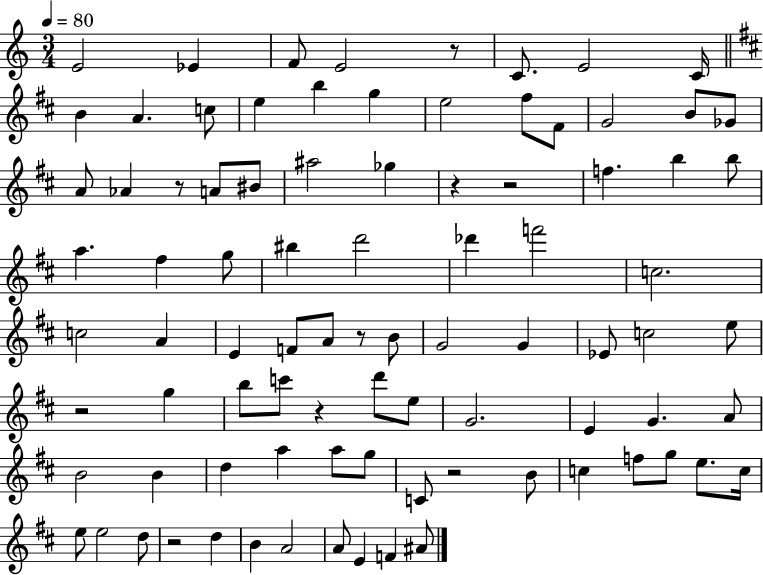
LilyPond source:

{
  \clef treble
  \numericTimeSignature
  \time 3/4
  \key c \major
  \tempo 4 = 80
  e'2 ees'4 | f'8 e'2 r8 | c'8. e'2 c'16 | \bar "||" \break \key d \major b'4 a'4. c''8 | e''4 b''4 g''4 | e''2 fis''8 fis'8 | g'2 b'8 ges'8 | \break a'8 aes'4 r8 a'8 bis'8 | ais''2 ges''4 | r4 r2 | f''4. b''4 b''8 | \break a''4. fis''4 g''8 | bis''4 d'''2 | des'''4 f'''2 | c''2. | \break c''2 a'4 | e'4 f'8 a'8 r8 b'8 | g'2 g'4 | ees'8 c''2 e''8 | \break r2 g''4 | b''8 c'''8 r4 d'''8 e''8 | g'2. | e'4 g'4. a'8 | \break b'2 b'4 | d''4 a''4 a''8 g''8 | c'8 r2 b'8 | c''4 f''8 g''8 e''8. c''16 | \break e''8 e''2 d''8 | r2 d''4 | b'4 a'2 | a'8 e'4 f'4 ais'8 | \break \bar "|."
}